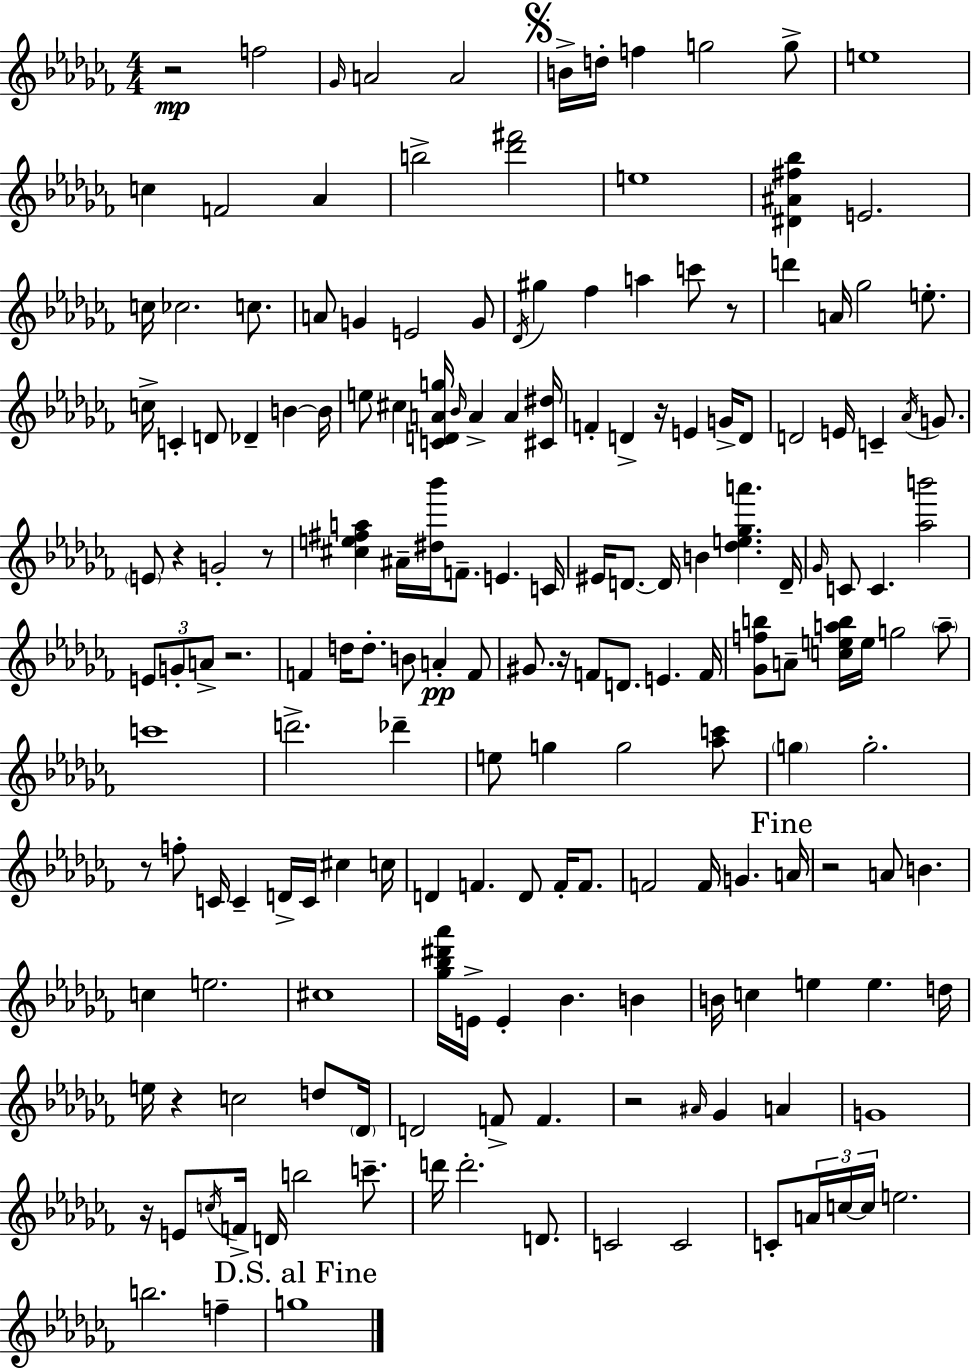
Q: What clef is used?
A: treble